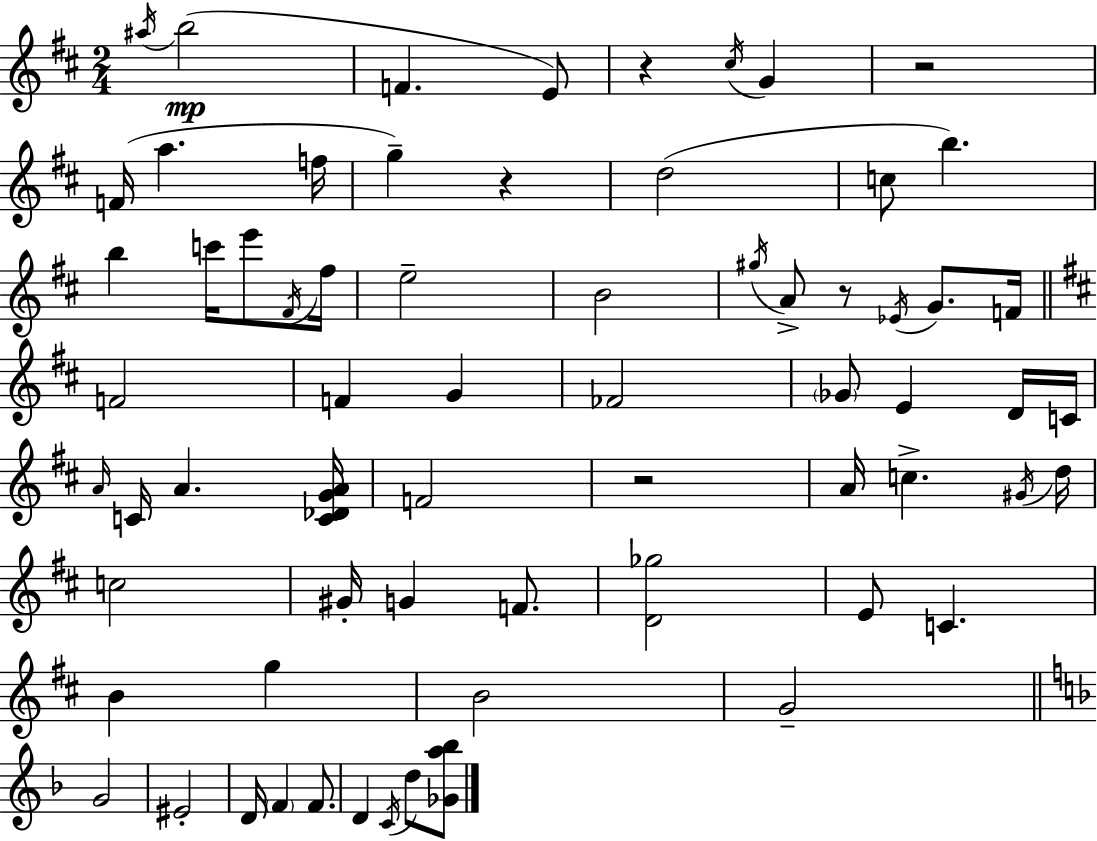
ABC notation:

X:1
T:
M:2/4
L:1/8
K:D
{/^a/2} (!mp!b4 | =F3 E) | z2 {/c/2} G2 | z4 |
(=F/2 a3 =f/2 | !tenuto!g2) z2 | (d4 | =c b3) |
b2 =c'/2 e' {/F/2} f/2 | !tenuto!e4 | B4 | {/^g/2} !accent!A z {/_E/2} =G3/2 =F/2 ||
K:Bm
=F4 | =F2 G2 | _F4 | _G E2 D/2 =C/2 |
{A/2} =C/2 A3 [=C_DGA]/2 | =F4 | z4 | A/2 !accent!=c3 {/^G/2} d/2 |
=c4 | .^G/2 =G2 =F3/2 | [D_g]4 | E =C3 |
B2 g2 | B4 | !tenuto!G4 ||
K:F
G4 | .^E4 | D/2 F2 F3/2 | D2 {/C/2} d [_Gab] |]